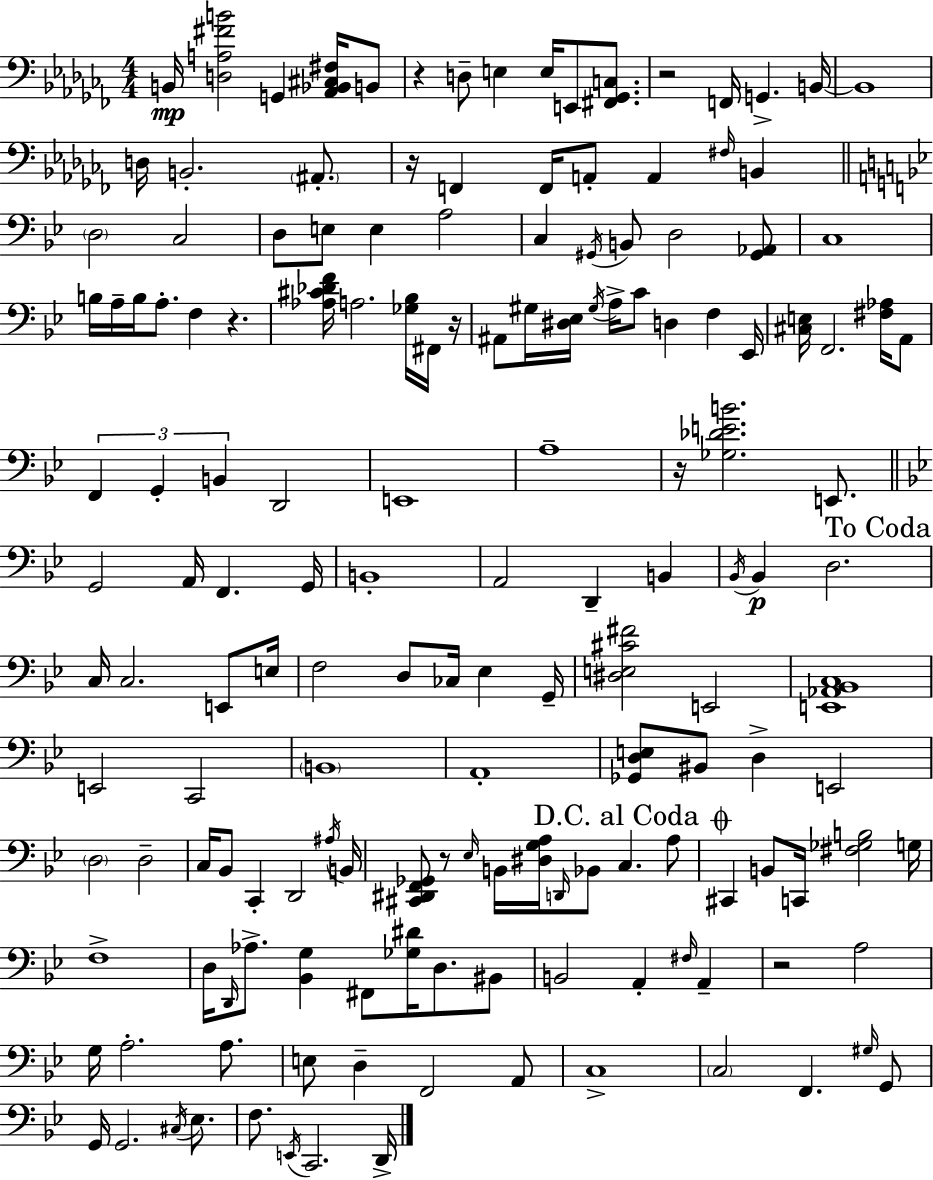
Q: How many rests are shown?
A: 8